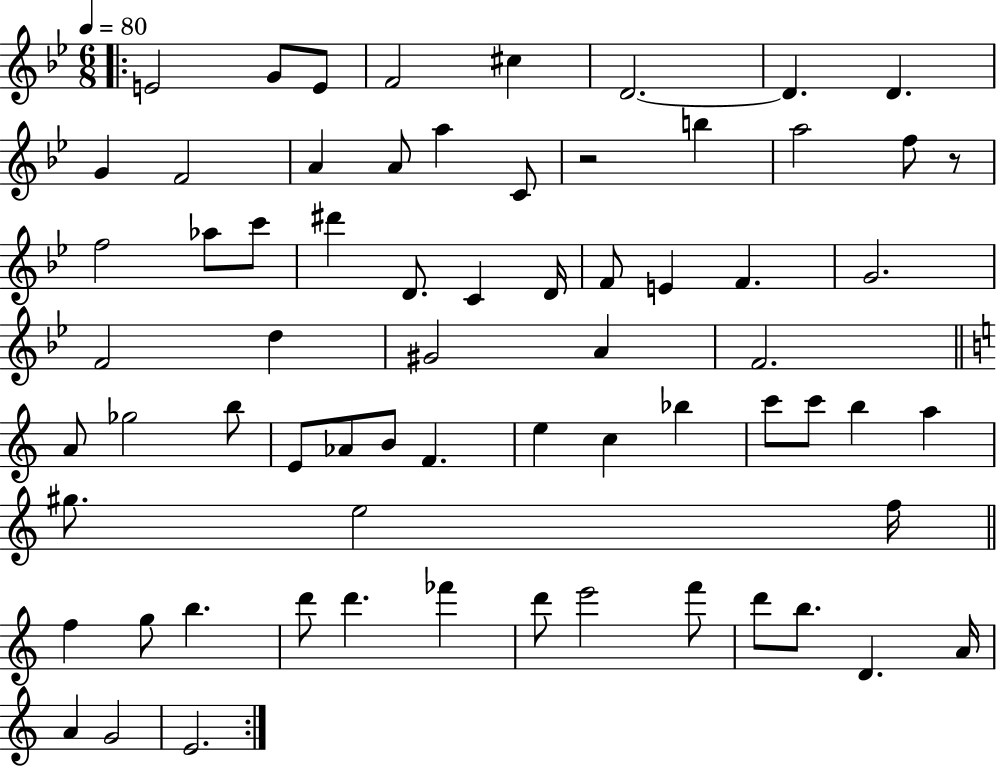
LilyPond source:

{
  \clef treble
  \numericTimeSignature
  \time 6/8
  \key bes \major
  \tempo 4 = 80
  \repeat volta 2 { \bar ".|:" e'2 g'8 e'8 | f'2 cis''4 | d'2.~ | d'4. d'4. | \break g'4 f'2 | a'4 a'8 a''4 c'8 | r2 b''4 | a''2 f''8 r8 | \break f''2 aes''8 c'''8 | dis'''4 d'8. c'4 d'16 | f'8 e'4 f'4. | g'2. | \break f'2 d''4 | gis'2 a'4 | f'2. | \bar "||" \break \key c \major a'8 ges''2 b''8 | e'8 aes'8 b'8 f'4. | e''4 c''4 bes''4 | c'''8 c'''8 b''4 a''4 | \break gis''8. e''2 f''16 | \bar "||" \break \key c \major f''4 g''8 b''4. | d'''8 d'''4. fes'''4 | d'''8 e'''2 f'''8 | d'''8 b''8. d'4. a'16 | \break a'4 g'2 | e'2. | }
}